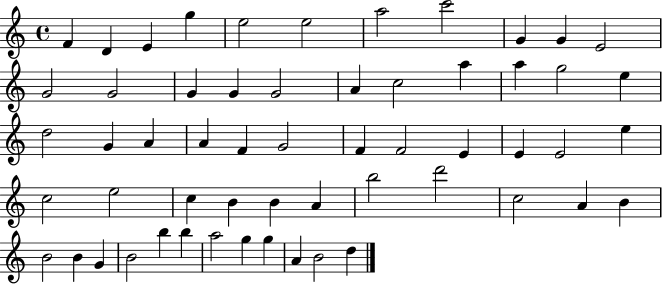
F4/q D4/q E4/q G5/q E5/h E5/h A5/h C6/h G4/q G4/q E4/h G4/h G4/h G4/q G4/q G4/h A4/q C5/h A5/q A5/q G5/h E5/q D5/h G4/q A4/q A4/q F4/q G4/h F4/q F4/h E4/q E4/q E4/h E5/q C5/h E5/h C5/q B4/q B4/q A4/q B5/h D6/h C5/h A4/q B4/q B4/h B4/q G4/q B4/h B5/q B5/q A5/h G5/q G5/q A4/q B4/h D5/q